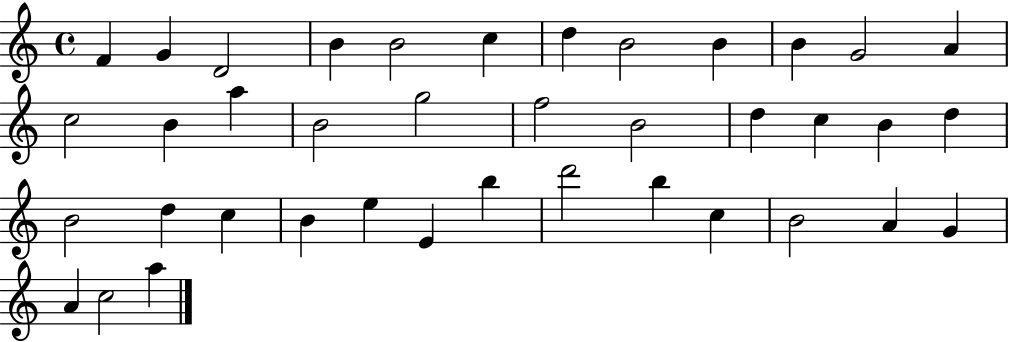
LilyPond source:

{
  \clef treble
  \time 4/4
  \defaultTimeSignature
  \key c \major
  f'4 g'4 d'2 | b'4 b'2 c''4 | d''4 b'2 b'4 | b'4 g'2 a'4 | \break c''2 b'4 a''4 | b'2 g''2 | f''2 b'2 | d''4 c''4 b'4 d''4 | \break b'2 d''4 c''4 | b'4 e''4 e'4 b''4 | d'''2 b''4 c''4 | b'2 a'4 g'4 | \break a'4 c''2 a''4 | \bar "|."
}